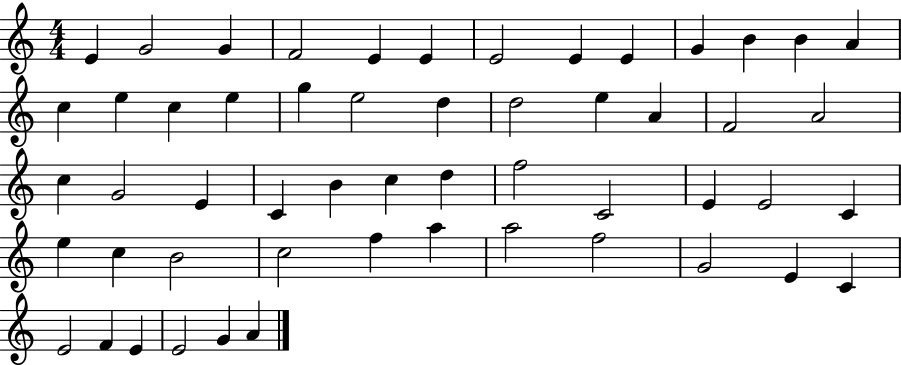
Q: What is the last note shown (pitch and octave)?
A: A4